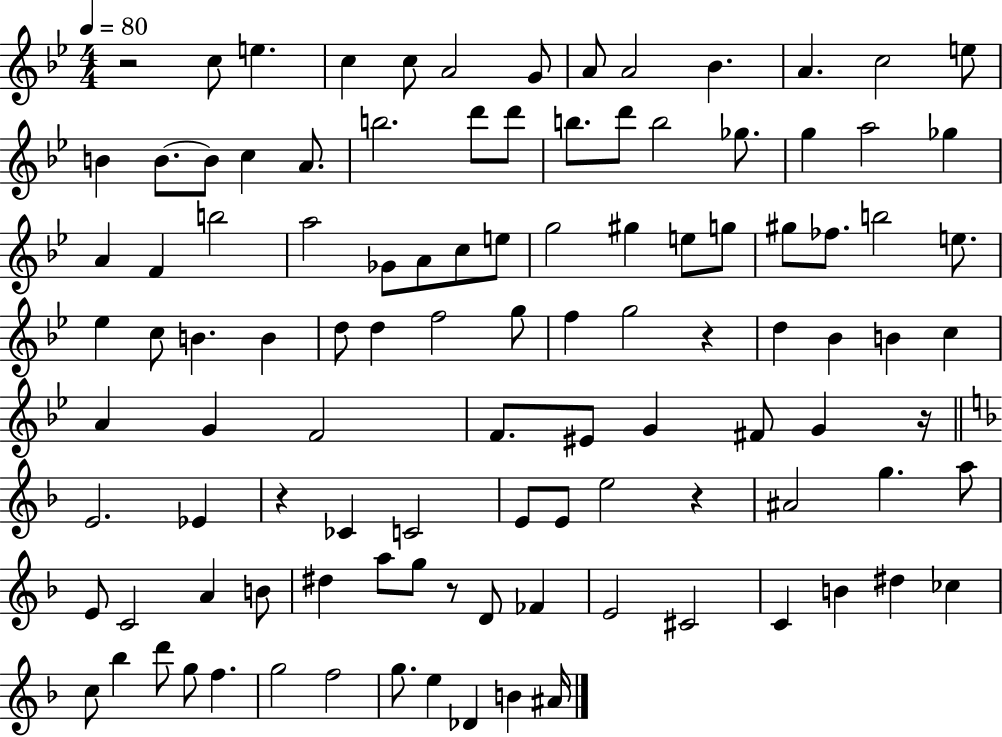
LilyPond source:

{
  \clef treble
  \numericTimeSignature
  \time 4/4
  \key bes \major
  \tempo 4 = 80
  r2 c''8 e''4. | c''4 c''8 a'2 g'8 | a'8 a'2 bes'4. | a'4. c''2 e''8 | \break b'4 b'8.~ b'8 c''4 a'8. | b''2. d'''8 d'''8 | b''8. d'''8 b''2 ges''8. | g''4 a''2 ges''4 | \break a'4 f'4 b''2 | a''2 ges'8 a'8 c''8 e''8 | g''2 gis''4 e''8 g''8 | gis''8 fes''8. b''2 e''8. | \break ees''4 c''8 b'4. b'4 | d''8 d''4 f''2 g''8 | f''4 g''2 r4 | d''4 bes'4 b'4 c''4 | \break a'4 g'4 f'2 | f'8. eis'8 g'4 fis'8 g'4 r16 | \bar "||" \break \key d \minor e'2. ees'4 | r4 ces'4 c'2 | e'8 e'8 e''2 r4 | ais'2 g''4. a''8 | \break e'8 c'2 a'4 b'8 | dis''4 a''8 g''8 r8 d'8 fes'4 | e'2 cis'2 | c'4 b'4 dis''4 ces''4 | \break c''8 bes''4 d'''8 g''8 f''4. | g''2 f''2 | g''8. e''4 des'4 b'4 ais'16 | \bar "|."
}